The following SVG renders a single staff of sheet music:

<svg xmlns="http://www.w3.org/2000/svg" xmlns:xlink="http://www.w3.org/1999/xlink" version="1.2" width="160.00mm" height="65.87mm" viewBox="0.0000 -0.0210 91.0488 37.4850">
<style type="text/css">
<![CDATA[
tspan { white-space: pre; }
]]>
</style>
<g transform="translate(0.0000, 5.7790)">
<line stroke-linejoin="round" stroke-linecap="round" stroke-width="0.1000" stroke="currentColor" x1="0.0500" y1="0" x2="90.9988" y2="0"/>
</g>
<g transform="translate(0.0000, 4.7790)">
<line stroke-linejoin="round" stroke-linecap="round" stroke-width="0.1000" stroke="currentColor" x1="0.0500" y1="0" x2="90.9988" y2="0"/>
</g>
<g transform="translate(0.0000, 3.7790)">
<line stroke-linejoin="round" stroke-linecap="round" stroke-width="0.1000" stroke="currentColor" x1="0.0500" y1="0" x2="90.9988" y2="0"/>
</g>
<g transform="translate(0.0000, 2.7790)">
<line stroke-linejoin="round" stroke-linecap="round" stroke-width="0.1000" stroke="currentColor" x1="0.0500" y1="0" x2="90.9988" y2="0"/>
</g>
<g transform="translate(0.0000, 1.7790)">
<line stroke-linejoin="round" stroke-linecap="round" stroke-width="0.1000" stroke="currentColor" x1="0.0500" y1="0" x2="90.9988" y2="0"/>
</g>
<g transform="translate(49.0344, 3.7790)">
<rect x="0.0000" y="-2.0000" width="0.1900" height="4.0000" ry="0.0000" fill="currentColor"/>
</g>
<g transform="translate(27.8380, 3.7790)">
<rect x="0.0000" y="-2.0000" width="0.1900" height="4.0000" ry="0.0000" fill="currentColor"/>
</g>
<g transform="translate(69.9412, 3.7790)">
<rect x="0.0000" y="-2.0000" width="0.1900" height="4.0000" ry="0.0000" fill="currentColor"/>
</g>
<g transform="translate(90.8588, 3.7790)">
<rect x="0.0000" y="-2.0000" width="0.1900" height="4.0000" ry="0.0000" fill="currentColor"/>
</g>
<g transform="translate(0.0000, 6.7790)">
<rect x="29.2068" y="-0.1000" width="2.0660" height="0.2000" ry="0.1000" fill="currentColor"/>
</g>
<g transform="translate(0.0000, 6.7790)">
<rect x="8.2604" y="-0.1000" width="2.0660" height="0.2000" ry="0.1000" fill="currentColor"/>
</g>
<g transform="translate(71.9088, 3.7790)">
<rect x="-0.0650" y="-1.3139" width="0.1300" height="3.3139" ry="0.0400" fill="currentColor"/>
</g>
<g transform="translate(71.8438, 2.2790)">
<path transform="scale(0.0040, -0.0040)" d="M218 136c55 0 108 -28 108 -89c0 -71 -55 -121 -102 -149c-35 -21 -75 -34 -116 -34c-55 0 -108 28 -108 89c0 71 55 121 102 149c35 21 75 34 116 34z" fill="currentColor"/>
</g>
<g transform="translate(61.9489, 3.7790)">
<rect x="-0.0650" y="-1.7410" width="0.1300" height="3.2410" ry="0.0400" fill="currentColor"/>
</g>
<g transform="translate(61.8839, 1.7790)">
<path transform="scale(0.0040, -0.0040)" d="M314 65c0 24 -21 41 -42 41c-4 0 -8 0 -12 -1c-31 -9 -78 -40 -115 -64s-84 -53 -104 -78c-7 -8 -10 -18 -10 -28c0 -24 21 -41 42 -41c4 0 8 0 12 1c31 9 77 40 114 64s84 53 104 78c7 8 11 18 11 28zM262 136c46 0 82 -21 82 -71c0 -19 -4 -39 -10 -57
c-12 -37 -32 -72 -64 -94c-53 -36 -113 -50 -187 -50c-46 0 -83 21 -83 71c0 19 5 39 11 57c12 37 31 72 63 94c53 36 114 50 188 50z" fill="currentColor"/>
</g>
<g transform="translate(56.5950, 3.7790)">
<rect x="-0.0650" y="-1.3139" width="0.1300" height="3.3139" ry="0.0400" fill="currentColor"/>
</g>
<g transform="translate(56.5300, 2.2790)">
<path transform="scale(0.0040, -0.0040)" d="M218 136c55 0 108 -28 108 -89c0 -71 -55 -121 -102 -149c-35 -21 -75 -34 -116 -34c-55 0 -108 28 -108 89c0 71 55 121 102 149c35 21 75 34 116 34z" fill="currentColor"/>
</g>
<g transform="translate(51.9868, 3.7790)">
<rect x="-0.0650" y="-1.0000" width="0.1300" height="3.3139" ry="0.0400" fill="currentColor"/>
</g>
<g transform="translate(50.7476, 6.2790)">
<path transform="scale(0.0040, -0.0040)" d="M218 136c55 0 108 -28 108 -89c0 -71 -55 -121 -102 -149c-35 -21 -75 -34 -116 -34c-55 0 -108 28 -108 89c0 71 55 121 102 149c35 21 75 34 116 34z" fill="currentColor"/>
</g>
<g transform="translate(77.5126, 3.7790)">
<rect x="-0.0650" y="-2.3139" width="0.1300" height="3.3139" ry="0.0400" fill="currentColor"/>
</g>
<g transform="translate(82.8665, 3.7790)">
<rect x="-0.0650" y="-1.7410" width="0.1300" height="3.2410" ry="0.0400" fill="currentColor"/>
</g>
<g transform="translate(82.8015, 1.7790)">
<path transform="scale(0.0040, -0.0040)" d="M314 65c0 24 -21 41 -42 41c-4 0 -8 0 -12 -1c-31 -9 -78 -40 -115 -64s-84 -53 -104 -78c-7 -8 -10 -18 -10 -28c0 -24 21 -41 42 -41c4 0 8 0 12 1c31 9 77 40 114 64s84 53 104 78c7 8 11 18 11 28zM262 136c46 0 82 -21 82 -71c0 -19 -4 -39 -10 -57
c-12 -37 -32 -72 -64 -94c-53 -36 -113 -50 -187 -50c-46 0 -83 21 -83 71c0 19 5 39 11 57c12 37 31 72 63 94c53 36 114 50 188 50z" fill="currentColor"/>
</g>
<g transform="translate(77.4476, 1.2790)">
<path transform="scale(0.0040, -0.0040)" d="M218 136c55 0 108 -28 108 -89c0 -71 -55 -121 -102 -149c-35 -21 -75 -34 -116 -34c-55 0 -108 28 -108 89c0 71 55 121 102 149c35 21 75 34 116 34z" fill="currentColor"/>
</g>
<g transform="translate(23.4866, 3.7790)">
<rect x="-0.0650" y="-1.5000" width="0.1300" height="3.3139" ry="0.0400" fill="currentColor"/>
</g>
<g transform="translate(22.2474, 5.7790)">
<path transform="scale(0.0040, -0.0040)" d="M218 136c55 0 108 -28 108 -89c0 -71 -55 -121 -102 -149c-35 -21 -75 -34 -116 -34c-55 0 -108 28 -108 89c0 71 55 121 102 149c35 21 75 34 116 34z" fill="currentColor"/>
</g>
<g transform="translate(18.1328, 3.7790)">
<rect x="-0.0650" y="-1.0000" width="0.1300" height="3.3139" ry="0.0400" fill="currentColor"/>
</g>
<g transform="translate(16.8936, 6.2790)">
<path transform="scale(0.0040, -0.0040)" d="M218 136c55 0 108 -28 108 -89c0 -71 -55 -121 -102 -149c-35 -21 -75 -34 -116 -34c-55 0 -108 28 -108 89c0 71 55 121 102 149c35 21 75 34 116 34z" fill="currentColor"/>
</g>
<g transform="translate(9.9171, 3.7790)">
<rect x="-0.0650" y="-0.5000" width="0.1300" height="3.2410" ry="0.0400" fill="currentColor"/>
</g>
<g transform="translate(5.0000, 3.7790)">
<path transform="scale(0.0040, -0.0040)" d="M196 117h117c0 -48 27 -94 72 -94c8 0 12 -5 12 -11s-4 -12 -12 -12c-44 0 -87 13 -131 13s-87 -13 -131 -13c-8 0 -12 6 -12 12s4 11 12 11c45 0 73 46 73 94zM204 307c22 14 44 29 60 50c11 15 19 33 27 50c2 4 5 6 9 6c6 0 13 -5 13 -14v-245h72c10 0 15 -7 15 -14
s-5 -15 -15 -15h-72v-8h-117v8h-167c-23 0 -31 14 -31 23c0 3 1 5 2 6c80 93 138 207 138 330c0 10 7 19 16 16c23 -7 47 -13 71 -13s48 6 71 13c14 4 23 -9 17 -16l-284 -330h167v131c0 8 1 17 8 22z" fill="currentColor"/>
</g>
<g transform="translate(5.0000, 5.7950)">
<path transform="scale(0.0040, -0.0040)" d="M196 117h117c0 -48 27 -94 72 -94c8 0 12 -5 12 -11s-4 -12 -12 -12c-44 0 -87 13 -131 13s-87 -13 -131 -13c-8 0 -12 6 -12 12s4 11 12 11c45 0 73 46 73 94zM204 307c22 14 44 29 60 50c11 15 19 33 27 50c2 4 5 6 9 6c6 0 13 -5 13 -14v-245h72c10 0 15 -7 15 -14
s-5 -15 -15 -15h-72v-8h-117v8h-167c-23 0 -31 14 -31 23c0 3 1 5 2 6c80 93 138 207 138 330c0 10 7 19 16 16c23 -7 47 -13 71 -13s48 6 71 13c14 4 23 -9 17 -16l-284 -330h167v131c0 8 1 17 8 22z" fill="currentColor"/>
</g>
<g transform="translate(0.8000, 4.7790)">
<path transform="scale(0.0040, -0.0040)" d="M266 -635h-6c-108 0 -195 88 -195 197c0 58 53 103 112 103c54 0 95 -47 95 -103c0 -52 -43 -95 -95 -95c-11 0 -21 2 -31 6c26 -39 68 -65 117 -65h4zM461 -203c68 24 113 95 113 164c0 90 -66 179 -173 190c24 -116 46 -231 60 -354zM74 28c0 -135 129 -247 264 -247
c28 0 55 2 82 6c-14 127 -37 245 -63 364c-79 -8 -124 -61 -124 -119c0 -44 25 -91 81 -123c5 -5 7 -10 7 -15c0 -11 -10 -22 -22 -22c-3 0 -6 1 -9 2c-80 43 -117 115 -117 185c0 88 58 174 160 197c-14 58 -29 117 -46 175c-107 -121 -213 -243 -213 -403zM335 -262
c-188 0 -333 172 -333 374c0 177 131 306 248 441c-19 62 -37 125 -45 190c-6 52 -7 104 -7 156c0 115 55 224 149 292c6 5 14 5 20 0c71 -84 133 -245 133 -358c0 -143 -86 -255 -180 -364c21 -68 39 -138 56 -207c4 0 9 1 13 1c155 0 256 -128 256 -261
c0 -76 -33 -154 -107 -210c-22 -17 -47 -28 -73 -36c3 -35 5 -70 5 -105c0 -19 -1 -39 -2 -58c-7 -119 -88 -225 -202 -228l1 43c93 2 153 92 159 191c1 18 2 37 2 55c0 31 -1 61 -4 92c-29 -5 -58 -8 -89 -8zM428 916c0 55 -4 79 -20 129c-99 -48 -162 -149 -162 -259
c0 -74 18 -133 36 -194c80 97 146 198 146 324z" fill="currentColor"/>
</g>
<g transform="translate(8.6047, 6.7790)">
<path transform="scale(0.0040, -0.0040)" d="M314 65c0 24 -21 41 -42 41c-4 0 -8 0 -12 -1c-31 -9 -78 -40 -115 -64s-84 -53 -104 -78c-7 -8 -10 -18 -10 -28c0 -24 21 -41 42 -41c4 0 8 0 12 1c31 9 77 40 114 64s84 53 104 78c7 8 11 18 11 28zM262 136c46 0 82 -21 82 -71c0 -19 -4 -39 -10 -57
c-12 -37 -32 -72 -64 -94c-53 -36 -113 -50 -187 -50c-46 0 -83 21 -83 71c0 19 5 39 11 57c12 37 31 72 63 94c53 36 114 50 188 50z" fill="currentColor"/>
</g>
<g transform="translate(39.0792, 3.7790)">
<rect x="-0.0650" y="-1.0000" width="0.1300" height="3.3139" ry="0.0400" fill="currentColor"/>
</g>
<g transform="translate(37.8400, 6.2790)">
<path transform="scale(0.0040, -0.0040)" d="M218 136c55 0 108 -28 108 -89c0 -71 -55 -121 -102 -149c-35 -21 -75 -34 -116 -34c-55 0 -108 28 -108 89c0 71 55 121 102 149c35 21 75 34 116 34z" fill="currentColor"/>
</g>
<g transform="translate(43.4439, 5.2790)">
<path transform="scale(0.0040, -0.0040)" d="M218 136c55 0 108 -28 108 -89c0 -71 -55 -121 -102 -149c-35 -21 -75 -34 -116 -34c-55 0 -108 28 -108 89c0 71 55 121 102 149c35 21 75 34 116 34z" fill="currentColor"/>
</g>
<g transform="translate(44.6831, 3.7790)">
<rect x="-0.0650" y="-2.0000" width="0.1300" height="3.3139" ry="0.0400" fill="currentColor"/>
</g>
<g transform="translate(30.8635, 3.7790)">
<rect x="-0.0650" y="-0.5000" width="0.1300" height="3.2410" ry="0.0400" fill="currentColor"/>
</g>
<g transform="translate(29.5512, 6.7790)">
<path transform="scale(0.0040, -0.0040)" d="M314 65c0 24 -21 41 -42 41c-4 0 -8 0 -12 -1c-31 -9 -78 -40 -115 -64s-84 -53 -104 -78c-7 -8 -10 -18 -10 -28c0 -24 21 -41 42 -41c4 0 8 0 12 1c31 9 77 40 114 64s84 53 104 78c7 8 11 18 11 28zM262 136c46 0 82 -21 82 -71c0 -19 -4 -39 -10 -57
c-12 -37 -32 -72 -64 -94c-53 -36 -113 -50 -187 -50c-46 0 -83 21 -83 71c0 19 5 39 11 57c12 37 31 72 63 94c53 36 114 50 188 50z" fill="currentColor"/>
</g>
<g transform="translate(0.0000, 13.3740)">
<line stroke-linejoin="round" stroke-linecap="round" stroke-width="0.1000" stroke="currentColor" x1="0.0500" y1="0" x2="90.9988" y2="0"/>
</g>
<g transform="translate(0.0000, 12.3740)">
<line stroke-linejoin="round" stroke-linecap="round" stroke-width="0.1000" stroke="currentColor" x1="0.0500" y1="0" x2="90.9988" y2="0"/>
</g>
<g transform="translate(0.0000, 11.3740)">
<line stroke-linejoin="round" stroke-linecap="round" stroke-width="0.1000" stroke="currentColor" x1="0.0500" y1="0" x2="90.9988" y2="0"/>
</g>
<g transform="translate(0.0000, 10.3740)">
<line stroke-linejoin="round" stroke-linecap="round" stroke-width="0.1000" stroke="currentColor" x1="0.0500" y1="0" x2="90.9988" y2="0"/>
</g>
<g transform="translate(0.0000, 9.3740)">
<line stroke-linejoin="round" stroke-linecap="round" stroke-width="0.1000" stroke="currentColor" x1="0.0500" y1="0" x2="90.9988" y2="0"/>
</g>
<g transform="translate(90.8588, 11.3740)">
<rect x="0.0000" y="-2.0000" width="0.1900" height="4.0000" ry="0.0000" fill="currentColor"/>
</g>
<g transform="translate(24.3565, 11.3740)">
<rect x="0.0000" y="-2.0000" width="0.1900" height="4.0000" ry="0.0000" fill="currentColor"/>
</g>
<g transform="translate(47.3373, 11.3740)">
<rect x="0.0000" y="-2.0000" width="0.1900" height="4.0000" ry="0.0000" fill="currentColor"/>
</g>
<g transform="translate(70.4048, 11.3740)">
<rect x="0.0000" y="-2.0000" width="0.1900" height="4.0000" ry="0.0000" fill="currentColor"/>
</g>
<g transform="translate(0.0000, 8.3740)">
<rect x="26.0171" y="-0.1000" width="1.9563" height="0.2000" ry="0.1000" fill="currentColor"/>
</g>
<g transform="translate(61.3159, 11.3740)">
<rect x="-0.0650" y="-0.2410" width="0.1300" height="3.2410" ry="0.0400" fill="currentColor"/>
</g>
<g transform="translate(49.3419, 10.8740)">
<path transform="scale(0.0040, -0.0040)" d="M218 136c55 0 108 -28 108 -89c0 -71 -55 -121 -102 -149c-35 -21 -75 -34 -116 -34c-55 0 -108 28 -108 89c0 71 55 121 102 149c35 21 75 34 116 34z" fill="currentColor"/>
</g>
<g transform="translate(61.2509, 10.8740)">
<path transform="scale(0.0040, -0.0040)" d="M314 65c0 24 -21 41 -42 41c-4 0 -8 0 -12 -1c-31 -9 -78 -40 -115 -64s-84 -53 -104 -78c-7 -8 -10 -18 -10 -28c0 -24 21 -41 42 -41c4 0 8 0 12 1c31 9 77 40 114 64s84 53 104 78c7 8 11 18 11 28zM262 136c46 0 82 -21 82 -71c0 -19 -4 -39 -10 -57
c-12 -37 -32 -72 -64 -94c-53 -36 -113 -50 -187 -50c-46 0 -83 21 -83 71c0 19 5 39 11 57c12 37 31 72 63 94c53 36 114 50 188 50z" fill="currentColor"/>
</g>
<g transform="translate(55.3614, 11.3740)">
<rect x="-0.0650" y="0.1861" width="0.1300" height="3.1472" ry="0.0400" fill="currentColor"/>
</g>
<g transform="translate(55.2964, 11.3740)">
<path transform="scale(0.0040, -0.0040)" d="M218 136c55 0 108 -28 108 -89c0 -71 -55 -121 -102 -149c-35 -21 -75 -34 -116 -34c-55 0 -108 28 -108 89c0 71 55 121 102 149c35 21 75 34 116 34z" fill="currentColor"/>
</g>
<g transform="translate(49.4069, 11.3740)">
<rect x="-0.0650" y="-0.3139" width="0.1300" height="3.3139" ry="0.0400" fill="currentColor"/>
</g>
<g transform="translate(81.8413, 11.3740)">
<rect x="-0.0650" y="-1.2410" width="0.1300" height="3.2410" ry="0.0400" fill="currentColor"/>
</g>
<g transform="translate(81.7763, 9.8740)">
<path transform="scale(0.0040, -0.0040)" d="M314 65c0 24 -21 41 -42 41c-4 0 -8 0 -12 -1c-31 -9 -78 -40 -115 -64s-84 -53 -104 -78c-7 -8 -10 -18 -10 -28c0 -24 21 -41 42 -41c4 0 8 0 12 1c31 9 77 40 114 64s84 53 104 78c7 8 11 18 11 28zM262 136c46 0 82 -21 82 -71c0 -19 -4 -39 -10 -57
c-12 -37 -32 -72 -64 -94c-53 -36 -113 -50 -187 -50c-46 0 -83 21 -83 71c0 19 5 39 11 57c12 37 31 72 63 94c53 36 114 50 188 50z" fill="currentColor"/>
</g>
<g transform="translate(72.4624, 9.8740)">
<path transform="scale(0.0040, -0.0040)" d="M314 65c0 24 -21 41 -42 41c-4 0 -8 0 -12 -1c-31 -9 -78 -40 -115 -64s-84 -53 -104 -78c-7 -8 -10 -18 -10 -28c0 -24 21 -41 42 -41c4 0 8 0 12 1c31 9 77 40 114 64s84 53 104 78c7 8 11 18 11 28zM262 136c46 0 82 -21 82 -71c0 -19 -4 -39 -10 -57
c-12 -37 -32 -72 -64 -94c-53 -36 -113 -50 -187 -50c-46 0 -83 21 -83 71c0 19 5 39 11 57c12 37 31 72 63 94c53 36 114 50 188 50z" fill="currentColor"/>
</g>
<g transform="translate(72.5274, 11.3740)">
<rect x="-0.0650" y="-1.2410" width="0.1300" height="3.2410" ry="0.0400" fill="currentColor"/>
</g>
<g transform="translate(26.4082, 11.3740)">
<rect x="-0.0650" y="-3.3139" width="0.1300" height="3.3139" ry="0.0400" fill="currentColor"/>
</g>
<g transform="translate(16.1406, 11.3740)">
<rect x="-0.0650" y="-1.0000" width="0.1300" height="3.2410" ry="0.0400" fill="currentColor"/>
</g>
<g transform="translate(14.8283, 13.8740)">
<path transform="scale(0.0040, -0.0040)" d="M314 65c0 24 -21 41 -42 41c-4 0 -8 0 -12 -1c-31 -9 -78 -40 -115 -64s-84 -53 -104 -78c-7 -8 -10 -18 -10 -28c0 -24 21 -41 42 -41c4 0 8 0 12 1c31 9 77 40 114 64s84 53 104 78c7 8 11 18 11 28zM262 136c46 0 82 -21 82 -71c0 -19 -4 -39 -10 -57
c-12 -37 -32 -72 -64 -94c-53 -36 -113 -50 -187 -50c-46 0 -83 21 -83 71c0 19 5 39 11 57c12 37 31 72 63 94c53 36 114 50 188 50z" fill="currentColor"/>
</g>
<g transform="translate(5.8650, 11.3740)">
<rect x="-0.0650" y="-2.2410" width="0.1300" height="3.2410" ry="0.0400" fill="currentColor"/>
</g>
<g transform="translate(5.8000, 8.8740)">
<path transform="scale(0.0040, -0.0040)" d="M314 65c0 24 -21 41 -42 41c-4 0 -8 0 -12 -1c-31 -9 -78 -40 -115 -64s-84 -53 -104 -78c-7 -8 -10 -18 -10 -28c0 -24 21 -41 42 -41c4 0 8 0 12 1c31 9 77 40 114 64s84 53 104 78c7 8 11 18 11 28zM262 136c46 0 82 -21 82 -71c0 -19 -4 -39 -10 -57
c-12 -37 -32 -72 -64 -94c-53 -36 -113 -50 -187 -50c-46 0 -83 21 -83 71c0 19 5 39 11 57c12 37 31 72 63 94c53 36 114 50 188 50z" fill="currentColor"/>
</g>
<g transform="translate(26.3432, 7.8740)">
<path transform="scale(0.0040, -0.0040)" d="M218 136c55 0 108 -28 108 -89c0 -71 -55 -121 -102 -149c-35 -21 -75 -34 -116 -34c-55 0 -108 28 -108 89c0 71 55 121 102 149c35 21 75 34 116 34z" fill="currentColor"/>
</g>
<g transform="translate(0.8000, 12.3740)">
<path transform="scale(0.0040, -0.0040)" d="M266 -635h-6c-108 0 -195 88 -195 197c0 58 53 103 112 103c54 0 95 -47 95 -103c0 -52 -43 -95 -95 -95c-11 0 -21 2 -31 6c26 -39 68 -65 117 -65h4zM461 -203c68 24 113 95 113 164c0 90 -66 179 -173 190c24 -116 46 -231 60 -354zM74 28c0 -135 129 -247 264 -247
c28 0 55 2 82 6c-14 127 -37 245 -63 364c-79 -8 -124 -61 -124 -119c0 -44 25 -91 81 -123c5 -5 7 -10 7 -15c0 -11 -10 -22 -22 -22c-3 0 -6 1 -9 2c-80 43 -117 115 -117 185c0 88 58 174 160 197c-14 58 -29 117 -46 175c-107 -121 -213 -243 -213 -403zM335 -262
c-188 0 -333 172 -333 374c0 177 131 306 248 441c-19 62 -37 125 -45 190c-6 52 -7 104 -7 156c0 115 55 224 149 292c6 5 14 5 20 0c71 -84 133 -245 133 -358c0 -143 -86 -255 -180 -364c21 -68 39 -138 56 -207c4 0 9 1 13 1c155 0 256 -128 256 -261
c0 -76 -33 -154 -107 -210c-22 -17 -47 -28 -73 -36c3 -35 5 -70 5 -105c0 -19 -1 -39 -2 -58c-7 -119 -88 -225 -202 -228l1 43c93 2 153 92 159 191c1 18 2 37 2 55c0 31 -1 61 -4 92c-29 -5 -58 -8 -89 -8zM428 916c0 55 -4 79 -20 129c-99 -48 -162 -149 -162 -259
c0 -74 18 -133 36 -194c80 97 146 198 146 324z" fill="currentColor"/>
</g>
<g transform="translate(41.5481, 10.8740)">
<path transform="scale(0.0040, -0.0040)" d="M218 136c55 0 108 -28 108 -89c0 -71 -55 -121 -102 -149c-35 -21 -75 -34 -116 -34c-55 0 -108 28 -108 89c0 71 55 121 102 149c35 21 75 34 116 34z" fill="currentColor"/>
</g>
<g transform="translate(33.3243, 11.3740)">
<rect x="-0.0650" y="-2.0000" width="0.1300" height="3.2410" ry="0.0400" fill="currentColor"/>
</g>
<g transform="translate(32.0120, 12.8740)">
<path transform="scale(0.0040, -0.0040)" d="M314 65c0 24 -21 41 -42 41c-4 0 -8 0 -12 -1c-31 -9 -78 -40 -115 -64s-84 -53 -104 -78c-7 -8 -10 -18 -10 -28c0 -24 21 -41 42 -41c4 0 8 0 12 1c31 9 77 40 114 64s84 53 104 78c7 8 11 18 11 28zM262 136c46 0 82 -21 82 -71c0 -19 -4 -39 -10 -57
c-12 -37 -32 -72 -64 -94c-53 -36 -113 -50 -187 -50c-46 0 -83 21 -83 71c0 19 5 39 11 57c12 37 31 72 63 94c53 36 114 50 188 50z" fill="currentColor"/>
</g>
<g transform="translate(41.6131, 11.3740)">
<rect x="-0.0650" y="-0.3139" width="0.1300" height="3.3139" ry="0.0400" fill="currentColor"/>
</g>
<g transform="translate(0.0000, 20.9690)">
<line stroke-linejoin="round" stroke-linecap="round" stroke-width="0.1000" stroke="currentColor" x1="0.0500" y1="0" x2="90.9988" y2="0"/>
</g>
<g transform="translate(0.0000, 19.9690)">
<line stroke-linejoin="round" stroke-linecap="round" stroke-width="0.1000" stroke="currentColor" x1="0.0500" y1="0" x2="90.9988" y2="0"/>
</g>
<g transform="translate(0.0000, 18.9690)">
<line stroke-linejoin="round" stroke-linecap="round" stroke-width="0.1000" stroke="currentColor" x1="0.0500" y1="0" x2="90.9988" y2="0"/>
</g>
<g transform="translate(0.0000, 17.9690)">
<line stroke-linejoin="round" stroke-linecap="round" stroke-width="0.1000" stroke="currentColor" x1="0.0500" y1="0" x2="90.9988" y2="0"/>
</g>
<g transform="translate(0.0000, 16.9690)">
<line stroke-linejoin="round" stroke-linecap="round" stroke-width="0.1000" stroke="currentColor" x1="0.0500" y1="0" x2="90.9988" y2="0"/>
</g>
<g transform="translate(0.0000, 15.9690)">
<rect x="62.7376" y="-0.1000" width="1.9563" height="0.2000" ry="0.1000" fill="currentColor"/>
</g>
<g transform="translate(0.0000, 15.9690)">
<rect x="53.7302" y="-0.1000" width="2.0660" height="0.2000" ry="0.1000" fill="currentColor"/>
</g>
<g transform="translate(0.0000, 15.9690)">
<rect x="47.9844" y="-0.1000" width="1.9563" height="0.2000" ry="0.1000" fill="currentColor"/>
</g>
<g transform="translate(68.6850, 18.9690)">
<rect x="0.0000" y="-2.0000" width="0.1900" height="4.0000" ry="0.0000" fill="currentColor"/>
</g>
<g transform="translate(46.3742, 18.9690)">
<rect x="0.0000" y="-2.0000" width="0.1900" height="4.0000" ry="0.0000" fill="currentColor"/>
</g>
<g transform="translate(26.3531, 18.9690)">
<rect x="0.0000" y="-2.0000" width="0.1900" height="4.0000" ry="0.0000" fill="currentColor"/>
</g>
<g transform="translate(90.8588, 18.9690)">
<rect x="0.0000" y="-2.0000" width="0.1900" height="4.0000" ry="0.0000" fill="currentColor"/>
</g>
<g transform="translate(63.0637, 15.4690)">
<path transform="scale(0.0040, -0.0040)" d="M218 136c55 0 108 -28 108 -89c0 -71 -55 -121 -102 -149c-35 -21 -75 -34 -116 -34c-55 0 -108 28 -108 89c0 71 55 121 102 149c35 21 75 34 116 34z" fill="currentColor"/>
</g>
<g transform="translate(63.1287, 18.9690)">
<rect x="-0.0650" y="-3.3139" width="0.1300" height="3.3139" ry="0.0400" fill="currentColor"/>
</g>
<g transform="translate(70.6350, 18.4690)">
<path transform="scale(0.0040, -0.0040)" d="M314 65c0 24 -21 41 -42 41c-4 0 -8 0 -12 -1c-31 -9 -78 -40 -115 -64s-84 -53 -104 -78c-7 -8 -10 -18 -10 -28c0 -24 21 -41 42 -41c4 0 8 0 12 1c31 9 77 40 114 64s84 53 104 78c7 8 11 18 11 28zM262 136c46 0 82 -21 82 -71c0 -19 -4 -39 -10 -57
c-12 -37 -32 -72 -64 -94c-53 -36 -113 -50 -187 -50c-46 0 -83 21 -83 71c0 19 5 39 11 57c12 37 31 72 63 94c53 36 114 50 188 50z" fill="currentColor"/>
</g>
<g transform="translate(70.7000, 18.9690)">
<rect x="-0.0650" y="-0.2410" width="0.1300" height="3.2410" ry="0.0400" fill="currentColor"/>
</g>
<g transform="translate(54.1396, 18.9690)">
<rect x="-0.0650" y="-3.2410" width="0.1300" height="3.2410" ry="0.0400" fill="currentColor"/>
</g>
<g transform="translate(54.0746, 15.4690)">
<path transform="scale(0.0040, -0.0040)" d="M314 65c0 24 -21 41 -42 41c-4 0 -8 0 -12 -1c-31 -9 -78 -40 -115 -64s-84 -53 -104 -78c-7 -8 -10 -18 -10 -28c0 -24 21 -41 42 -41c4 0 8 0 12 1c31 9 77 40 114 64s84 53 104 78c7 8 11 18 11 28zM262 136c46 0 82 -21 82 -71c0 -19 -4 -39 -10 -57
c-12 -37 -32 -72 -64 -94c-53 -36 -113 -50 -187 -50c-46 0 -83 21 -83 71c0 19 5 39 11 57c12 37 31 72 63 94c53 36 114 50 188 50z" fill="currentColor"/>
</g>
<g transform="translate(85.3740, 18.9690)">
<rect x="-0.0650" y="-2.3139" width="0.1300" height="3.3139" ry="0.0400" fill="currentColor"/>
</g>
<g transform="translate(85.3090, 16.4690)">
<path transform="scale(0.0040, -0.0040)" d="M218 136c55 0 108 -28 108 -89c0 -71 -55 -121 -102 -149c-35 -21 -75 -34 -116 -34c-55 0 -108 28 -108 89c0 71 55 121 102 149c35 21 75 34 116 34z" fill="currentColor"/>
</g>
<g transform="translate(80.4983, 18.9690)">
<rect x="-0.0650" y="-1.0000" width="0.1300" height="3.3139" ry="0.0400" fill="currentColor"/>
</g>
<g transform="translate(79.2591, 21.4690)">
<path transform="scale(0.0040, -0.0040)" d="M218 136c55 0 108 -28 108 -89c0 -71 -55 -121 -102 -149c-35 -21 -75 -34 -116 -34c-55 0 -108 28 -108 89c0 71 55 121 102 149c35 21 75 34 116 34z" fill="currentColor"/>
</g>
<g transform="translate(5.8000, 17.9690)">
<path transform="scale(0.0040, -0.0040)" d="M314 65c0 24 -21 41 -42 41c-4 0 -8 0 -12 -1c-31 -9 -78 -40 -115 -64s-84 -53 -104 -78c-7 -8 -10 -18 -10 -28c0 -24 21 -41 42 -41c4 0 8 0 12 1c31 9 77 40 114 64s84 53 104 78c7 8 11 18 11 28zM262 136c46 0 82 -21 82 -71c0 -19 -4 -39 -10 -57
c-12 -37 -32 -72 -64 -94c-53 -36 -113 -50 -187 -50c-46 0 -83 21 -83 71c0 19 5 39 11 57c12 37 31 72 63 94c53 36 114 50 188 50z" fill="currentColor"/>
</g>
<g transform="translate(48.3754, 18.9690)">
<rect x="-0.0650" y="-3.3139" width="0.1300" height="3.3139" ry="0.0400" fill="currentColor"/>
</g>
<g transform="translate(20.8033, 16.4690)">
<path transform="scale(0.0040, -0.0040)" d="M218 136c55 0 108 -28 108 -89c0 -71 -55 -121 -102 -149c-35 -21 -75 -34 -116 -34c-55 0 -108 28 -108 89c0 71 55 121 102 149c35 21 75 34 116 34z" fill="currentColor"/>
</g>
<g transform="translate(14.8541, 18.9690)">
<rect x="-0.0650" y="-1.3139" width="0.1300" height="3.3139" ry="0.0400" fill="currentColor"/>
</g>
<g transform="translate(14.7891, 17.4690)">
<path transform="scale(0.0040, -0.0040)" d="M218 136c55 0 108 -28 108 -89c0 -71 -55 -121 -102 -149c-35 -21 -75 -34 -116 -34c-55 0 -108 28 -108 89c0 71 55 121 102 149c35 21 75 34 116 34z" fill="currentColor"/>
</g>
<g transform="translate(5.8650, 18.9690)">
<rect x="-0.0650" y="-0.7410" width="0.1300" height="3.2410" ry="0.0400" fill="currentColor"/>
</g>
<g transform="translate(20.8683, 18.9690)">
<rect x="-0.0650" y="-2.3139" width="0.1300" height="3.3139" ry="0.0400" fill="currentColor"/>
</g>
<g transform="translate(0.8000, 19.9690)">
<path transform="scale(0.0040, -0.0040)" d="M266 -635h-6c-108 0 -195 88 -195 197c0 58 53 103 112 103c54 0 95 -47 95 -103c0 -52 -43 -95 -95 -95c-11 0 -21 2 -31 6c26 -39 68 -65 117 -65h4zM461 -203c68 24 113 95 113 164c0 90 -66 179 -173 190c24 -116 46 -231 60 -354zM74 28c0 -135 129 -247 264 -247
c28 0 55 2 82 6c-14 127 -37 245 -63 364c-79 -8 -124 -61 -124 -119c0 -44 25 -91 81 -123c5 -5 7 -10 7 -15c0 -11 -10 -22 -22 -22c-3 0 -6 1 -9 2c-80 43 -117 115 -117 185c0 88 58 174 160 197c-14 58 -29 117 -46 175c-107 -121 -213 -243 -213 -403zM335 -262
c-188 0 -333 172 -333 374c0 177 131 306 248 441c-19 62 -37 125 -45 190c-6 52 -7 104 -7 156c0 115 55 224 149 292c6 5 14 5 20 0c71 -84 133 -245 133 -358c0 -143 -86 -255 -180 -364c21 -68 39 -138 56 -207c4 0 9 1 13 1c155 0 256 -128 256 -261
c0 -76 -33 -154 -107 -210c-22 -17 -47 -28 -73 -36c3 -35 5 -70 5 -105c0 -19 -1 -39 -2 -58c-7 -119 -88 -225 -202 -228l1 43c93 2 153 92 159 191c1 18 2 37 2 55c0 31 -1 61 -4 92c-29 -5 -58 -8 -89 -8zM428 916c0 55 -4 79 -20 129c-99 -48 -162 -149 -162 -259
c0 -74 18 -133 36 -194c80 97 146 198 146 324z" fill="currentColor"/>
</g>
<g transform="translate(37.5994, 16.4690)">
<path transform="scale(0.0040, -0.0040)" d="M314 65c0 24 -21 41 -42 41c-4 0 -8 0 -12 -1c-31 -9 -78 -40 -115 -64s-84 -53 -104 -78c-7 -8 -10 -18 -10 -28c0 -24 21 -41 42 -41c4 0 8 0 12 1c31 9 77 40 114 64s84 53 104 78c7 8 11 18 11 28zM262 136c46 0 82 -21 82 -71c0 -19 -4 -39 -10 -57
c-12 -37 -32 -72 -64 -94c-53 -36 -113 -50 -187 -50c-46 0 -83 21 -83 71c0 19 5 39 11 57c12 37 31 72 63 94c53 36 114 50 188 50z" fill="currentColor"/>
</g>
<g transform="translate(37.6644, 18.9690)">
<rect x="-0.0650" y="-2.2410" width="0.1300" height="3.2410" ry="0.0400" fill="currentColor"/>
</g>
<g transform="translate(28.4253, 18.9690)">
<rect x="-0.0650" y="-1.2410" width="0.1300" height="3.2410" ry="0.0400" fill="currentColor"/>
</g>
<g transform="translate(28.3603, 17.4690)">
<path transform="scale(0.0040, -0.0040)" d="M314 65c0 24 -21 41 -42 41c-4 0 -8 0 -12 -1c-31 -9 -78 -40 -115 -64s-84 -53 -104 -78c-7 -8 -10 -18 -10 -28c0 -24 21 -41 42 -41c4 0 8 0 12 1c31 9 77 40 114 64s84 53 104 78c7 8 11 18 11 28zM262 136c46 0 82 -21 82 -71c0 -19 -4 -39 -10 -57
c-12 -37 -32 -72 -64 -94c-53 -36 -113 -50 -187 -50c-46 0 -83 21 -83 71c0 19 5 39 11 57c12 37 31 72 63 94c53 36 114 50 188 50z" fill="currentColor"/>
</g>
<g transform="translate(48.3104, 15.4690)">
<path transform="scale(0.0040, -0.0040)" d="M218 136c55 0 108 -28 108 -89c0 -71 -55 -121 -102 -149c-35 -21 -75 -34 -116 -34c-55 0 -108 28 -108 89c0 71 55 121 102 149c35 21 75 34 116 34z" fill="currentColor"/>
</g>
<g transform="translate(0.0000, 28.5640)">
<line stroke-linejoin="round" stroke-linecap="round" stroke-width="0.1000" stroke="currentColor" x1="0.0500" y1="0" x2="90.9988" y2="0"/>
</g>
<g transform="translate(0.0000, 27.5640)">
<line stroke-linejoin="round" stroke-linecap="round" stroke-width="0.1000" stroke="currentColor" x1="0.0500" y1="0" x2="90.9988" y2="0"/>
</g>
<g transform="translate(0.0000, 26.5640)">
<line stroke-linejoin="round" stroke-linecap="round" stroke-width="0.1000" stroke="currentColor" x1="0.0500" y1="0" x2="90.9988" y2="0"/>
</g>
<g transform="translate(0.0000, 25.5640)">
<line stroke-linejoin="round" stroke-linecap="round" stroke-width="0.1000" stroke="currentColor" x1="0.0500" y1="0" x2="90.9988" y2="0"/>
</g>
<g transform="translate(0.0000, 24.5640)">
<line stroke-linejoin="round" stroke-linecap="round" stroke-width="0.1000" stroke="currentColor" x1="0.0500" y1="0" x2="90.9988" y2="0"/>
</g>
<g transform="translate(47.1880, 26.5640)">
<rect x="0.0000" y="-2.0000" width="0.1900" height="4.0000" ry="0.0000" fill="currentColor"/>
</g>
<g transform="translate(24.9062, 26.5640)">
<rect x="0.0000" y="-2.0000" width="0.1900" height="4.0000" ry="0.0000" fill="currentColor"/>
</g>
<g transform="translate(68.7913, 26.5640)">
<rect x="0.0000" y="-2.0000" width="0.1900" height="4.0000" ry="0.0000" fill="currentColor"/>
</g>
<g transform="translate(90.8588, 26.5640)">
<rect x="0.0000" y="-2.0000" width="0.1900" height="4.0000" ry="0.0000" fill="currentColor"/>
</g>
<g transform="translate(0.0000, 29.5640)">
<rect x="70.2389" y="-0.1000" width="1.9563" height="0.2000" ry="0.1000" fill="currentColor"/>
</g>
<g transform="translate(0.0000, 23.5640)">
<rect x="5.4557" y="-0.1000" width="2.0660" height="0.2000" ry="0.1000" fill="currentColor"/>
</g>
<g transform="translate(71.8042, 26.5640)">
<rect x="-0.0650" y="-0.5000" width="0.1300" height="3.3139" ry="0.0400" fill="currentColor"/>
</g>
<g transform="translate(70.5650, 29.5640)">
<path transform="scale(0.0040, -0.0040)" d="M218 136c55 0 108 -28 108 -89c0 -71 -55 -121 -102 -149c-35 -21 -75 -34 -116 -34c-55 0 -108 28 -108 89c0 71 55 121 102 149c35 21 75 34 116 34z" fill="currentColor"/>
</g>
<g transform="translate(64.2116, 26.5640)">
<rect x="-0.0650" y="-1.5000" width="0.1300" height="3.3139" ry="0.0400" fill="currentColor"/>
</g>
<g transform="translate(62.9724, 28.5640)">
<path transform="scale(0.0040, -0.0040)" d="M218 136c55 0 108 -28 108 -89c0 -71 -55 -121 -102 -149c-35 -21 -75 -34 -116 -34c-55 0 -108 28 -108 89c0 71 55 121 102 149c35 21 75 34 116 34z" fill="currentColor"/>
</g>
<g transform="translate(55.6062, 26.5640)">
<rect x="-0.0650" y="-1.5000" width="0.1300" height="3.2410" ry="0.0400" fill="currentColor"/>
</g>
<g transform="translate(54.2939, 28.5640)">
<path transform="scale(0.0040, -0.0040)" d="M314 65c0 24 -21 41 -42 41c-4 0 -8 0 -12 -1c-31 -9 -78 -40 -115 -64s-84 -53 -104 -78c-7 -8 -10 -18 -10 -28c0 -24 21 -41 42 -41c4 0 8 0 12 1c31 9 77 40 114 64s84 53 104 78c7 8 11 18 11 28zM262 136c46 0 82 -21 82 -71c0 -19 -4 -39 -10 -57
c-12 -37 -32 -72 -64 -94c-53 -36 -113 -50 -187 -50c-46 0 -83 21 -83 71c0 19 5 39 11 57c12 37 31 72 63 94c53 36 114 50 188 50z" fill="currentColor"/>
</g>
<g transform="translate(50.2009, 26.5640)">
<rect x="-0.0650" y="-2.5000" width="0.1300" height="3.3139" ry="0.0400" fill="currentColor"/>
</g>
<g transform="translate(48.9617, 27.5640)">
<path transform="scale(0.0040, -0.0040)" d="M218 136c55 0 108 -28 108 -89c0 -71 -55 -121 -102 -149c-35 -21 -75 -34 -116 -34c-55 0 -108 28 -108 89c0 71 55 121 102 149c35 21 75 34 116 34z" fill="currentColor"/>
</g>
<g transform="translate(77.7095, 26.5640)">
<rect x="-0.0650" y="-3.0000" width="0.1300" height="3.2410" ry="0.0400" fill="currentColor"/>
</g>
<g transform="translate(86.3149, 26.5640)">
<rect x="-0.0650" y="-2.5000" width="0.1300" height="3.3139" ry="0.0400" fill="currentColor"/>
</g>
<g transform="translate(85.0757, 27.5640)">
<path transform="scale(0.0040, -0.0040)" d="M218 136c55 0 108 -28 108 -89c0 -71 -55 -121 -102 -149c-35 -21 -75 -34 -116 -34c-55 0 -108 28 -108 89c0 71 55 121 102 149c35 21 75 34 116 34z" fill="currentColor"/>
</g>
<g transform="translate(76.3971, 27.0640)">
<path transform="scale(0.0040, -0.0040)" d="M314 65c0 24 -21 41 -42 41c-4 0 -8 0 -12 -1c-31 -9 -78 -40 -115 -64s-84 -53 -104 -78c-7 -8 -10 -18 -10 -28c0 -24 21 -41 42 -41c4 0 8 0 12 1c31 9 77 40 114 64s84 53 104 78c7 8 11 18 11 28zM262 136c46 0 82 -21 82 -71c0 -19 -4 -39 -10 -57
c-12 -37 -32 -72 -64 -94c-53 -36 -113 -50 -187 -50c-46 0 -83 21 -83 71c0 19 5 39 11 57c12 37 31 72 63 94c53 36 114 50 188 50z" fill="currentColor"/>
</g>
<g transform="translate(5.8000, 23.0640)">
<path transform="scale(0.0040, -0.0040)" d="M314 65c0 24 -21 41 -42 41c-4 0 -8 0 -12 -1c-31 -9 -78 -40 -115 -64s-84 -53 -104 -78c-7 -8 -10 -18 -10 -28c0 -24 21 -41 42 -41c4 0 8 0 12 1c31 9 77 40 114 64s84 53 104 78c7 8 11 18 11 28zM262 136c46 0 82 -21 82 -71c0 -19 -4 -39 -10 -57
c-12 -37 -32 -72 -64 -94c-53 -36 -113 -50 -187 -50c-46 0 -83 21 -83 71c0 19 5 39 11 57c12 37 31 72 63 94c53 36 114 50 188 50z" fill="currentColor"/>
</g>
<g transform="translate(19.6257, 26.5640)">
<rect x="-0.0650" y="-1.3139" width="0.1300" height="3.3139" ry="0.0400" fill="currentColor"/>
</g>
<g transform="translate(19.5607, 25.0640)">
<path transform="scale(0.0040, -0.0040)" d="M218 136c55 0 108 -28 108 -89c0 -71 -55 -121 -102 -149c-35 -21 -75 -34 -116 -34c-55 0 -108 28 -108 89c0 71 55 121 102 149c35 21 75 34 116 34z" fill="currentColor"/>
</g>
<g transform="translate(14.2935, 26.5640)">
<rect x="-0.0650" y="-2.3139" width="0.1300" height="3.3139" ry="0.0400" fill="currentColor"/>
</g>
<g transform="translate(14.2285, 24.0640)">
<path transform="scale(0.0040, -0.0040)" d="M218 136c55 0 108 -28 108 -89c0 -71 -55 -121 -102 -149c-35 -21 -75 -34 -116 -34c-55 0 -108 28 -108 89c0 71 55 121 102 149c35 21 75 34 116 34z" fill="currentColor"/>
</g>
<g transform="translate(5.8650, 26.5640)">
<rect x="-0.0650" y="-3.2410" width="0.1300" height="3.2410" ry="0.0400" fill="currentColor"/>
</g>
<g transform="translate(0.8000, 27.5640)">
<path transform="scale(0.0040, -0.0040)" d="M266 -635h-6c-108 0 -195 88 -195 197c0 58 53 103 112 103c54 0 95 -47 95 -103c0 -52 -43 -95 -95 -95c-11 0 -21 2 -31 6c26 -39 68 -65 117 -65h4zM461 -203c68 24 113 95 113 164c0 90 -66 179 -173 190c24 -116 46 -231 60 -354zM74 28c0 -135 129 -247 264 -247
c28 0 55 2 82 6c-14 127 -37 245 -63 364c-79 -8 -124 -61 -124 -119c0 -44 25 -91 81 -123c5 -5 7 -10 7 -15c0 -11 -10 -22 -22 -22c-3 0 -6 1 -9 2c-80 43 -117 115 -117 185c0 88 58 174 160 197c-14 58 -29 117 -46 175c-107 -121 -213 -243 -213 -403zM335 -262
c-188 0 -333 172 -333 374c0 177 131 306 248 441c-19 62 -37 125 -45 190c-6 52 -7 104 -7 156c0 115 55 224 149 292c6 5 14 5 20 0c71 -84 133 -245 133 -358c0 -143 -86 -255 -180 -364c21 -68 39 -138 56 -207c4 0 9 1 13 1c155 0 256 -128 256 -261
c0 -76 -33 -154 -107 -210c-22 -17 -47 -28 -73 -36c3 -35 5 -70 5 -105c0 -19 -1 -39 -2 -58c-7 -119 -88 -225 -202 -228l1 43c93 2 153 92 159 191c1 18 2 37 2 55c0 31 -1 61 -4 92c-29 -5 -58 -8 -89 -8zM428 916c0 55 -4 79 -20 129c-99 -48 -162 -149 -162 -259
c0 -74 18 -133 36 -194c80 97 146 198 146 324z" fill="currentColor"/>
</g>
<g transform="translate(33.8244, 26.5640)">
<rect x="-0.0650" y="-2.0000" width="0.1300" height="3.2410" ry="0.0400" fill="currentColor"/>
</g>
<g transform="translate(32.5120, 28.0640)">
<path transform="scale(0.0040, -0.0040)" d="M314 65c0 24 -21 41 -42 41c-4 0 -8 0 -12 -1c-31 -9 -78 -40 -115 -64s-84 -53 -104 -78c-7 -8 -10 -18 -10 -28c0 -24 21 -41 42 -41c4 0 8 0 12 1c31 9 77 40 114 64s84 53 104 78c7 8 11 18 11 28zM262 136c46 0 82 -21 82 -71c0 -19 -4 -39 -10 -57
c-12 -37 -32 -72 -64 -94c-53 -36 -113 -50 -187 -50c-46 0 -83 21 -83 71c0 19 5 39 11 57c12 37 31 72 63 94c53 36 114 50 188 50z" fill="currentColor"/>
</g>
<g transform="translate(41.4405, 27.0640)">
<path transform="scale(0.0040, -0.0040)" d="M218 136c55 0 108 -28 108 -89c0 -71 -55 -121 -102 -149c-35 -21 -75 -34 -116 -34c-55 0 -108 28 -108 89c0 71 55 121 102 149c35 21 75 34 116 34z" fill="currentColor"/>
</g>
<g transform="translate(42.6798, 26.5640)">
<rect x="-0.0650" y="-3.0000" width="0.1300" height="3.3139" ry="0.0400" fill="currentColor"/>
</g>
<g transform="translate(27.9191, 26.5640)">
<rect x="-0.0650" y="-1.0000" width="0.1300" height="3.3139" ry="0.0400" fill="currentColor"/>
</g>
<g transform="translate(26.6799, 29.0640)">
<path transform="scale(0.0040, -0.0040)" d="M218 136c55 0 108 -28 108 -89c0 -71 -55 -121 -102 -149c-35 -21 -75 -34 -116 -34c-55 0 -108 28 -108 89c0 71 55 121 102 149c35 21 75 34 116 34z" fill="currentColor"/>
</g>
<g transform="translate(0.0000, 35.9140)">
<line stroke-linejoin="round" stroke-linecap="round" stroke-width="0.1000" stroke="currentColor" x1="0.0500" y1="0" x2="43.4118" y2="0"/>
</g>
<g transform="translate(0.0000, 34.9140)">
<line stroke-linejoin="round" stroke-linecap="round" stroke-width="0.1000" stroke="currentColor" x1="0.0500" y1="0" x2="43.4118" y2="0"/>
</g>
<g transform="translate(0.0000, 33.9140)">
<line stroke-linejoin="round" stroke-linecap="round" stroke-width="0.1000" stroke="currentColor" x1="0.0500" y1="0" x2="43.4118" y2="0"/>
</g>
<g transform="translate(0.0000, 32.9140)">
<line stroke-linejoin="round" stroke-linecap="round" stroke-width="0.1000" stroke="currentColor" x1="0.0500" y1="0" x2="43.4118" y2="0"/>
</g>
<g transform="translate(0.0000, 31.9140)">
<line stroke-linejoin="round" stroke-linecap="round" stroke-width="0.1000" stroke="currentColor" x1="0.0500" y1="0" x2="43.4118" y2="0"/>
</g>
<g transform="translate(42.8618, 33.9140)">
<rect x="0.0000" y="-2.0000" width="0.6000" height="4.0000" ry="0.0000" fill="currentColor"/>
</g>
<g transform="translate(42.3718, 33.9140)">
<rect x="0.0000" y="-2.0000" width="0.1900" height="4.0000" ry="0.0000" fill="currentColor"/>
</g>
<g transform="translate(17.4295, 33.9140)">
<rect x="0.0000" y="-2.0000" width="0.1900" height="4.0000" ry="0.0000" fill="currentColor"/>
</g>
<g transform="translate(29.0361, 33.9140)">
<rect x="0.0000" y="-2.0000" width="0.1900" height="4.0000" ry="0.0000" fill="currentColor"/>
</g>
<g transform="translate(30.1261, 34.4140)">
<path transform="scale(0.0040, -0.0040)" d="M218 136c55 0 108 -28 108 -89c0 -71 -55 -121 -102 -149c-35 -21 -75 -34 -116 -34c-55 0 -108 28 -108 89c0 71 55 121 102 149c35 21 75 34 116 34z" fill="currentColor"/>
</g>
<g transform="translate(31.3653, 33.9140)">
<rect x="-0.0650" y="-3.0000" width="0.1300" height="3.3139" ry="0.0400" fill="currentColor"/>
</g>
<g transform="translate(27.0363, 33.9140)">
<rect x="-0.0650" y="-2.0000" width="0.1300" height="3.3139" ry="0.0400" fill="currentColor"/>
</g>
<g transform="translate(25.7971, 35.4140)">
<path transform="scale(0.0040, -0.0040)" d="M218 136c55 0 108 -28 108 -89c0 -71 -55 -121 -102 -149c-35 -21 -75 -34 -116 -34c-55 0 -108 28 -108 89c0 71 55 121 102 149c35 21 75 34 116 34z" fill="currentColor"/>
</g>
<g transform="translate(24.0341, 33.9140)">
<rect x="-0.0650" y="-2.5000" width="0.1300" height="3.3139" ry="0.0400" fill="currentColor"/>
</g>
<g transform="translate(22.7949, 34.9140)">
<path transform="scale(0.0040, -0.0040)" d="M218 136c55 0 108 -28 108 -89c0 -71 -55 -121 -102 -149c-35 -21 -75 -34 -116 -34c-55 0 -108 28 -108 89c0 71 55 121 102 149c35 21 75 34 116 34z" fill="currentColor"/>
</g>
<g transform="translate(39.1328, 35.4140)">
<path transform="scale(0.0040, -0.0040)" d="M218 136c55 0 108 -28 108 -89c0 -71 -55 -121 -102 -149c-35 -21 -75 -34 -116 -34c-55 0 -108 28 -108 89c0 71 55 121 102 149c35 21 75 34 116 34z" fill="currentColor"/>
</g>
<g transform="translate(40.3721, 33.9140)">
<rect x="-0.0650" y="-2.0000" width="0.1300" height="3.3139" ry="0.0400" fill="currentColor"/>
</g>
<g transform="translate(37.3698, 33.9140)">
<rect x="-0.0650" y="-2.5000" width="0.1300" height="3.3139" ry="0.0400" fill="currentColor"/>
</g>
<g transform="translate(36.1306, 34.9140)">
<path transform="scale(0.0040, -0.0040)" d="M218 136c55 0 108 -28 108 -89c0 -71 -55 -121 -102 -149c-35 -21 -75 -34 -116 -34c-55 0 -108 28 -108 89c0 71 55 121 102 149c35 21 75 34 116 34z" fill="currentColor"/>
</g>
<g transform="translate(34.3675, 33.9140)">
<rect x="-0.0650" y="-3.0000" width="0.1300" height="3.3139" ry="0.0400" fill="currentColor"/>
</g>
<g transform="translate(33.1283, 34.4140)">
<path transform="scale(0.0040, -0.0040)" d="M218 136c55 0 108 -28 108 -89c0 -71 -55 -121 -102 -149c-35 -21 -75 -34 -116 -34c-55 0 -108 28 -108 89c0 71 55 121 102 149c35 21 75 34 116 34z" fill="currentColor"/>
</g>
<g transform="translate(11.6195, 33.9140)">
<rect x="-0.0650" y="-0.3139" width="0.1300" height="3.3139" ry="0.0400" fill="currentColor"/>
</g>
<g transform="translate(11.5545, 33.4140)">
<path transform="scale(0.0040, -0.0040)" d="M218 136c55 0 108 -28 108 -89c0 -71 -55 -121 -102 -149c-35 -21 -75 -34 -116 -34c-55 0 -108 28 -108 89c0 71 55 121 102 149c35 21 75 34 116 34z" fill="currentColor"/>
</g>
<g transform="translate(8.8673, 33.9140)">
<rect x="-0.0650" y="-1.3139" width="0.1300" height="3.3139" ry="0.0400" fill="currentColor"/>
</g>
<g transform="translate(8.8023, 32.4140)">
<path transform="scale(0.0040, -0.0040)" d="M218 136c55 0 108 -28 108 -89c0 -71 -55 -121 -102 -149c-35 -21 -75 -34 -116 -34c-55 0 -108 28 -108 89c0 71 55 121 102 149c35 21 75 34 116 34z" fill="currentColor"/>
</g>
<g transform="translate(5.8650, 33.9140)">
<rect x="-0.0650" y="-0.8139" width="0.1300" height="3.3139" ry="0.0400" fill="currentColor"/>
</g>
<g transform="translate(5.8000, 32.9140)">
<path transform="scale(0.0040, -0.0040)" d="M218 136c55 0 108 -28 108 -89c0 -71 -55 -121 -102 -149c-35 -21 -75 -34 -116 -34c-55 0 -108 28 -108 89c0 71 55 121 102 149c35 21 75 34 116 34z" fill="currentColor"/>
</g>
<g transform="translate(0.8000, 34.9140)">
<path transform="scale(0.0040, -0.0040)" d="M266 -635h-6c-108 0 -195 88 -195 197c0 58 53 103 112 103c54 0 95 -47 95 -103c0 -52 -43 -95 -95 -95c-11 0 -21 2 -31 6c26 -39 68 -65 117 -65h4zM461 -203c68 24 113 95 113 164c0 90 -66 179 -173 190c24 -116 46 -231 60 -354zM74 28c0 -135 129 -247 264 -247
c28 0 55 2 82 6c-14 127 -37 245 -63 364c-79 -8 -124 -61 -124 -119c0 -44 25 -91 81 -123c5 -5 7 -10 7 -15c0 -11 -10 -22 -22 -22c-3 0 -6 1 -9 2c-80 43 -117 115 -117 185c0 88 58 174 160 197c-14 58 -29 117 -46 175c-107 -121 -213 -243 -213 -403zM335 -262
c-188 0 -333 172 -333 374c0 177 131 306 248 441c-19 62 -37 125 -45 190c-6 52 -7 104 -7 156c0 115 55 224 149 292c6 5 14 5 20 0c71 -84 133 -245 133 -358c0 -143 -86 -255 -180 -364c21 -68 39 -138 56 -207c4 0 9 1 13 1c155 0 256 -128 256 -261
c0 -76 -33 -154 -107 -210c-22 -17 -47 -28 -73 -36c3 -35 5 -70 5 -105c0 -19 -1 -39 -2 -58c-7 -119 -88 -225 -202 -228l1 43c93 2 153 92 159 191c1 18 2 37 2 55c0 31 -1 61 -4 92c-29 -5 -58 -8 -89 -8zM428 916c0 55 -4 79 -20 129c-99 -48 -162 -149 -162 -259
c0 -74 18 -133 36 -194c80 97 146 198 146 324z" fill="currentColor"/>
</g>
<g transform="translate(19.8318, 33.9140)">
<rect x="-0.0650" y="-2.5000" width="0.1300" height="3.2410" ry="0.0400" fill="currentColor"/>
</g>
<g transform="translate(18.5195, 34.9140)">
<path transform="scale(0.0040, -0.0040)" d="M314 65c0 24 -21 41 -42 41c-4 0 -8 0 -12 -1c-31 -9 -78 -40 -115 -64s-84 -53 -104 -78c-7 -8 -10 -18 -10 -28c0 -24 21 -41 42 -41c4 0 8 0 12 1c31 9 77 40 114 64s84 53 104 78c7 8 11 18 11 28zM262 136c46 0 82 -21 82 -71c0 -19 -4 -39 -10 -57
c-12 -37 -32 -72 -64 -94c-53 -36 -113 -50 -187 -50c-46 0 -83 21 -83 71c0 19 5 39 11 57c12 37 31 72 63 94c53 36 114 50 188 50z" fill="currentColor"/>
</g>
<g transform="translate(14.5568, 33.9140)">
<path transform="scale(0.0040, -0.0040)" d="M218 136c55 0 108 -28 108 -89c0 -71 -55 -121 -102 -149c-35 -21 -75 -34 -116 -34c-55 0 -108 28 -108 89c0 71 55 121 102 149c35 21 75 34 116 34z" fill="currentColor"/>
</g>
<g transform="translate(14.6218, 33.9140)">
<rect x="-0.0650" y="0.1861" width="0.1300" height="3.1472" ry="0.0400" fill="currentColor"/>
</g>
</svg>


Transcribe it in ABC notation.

X:1
T:
M:4/4
L:1/8
K:C
C4 D2 E2 | C4 D2 F2 | D2 e2 f4 | e2 g2 f4 |
g4 D4 | b2 F4 c2 | c2 B2 c4 | e4 e4 |
d4 e2 g2 | e4 g4 | b2 b4 b2 | c4 D2 g2 |
b4 g2 e2 | D2 F4 A2 | G2 E4 E2 | C2 A4 G2 |
d2 e2 c2 B2 | G4 G2 F2 | A2 A2 G2 F2 |]